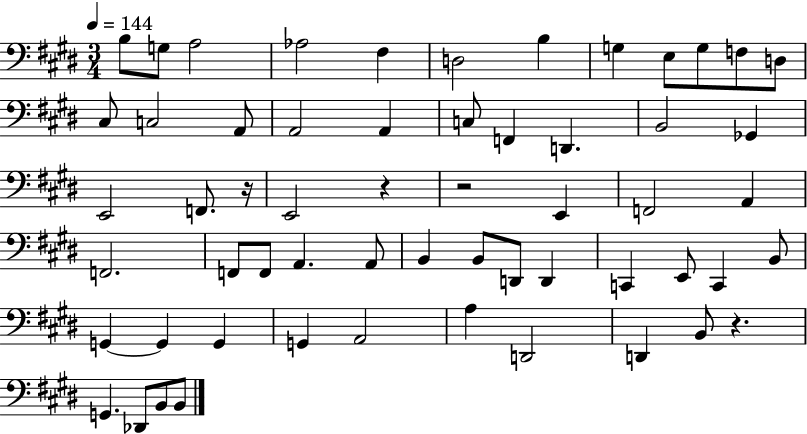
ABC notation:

X:1
T:
M:3/4
L:1/8
Q:1/4=144
K:E clef=bass
B, =G, A,4 | _A,4 F,2 | =D,4 B,2 | =G,2 E, =G, =F, =D, |
C, =C,4 A,, | A,,4 A,,2 | =C, =F,,2 =D,,3 | B,,4 _G,,2 |
E,,4 =F,,3/2 z/2 | E,,4 z2 | z4 E,,2 | =F,,4 A,,2 |
=F,,6 | =F,, =F,, A,,3 A,, | B,,2 B,, =D,, =D,,2 | =C,,2 E,, =C,,2 B,, |
=G,,2- =G,,2 =G,,2 | =G,,2 A,,4 | A,2 =D,,4 | =D,,2 B,, z3 |
=G,,3 _D,, B,, B,, |]